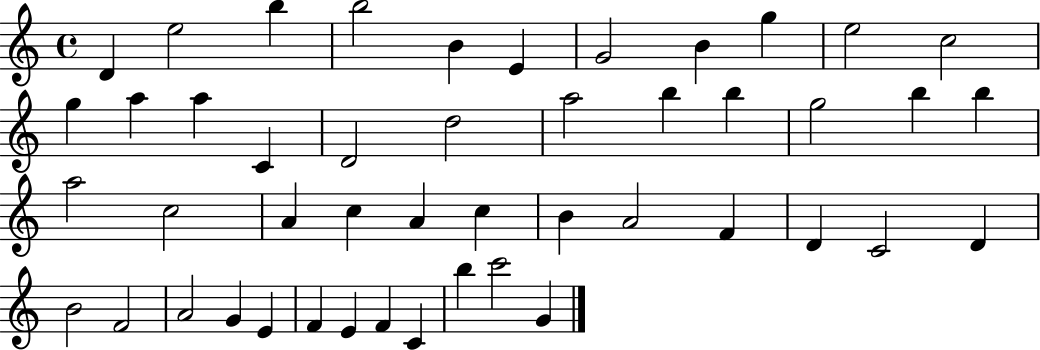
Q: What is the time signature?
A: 4/4